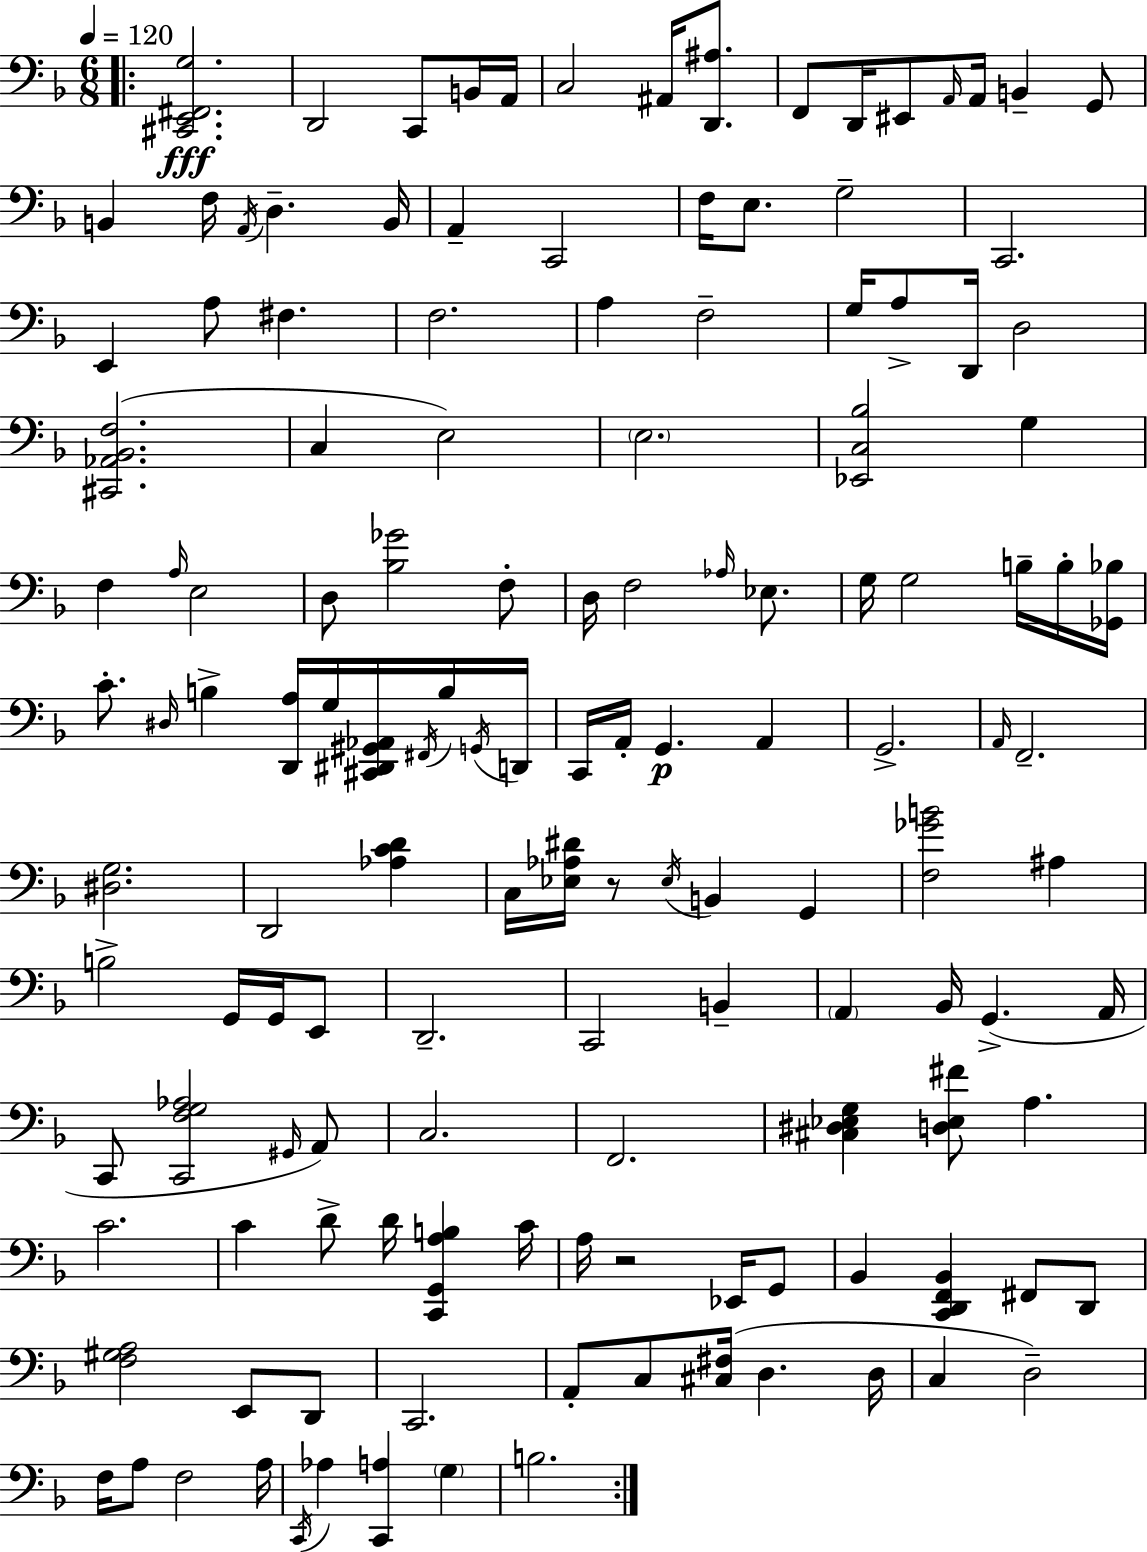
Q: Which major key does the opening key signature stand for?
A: F major